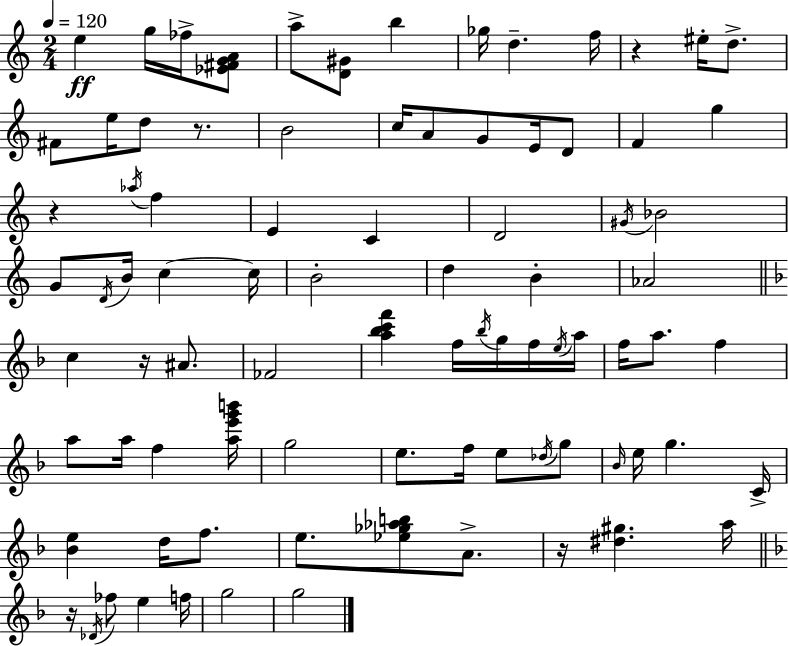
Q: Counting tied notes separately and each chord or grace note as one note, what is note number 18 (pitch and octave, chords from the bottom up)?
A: A4